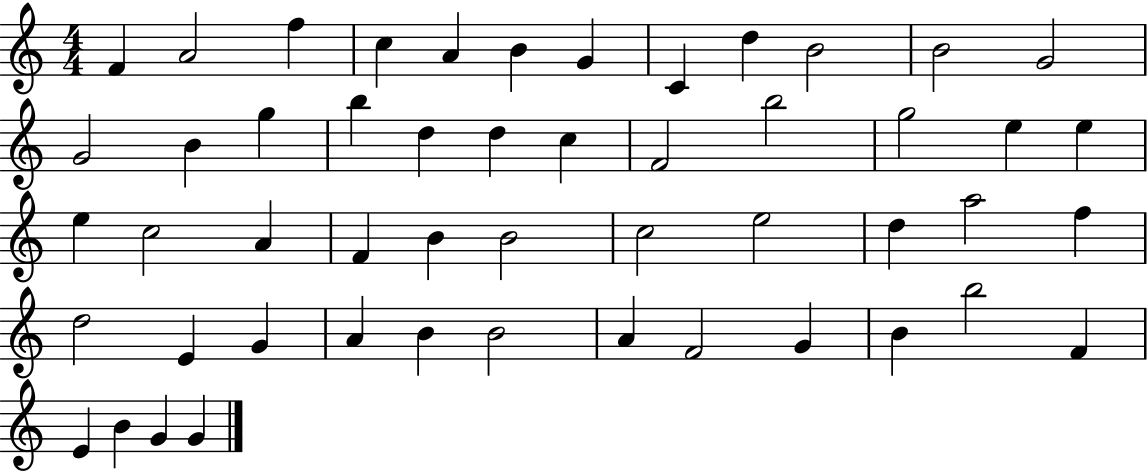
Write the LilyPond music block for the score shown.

{
  \clef treble
  \numericTimeSignature
  \time 4/4
  \key c \major
  f'4 a'2 f''4 | c''4 a'4 b'4 g'4 | c'4 d''4 b'2 | b'2 g'2 | \break g'2 b'4 g''4 | b''4 d''4 d''4 c''4 | f'2 b''2 | g''2 e''4 e''4 | \break e''4 c''2 a'4 | f'4 b'4 b'2 | c''2 e''2 | d''4 a''2 f''4 | \break d''2 e'4 g'4 | a'4 b'4 b'2 | a'4 f'2 g'4 | b'4 b''2 f'4 | \break e'4 b'4 g'4 g'4 | \bar "|."
}